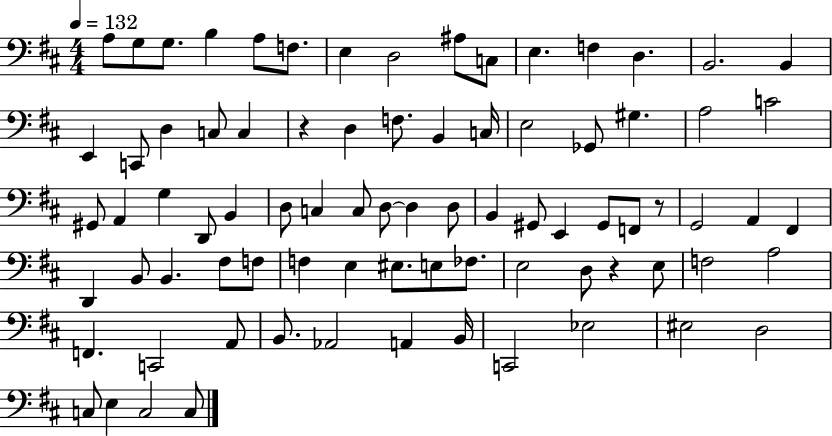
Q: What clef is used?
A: bass